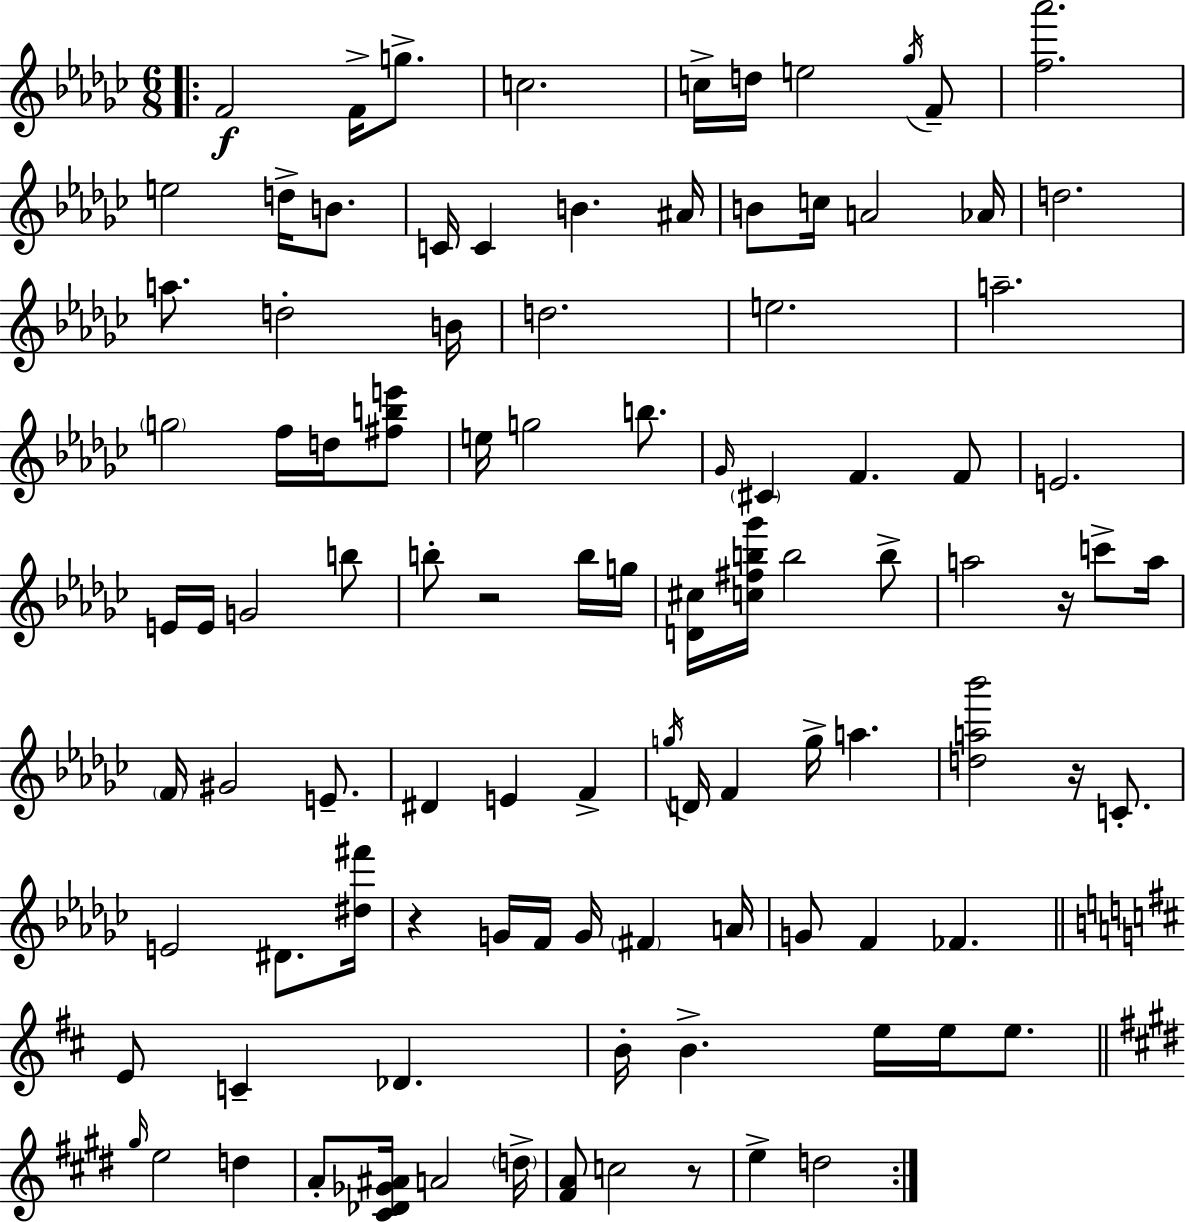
{
  \clef treble
  \numericTimeSignature
  \time 6/8
  \key ees \minor
  \repeat volta 2 { \bar ".|:" f'2\f f'16-> g''8.-> | c''2. | c''16-> d''16 e''2 \acciaccatura { ges''16 } f'8-- | <f'' aes'''>2. | \break e''2 d''16-> b'8. | c'16 c'4 b'4. ais'16 | b'8 c''16 a'2 aes'16 | d''2. | \break a''8. d''2-. b'16 | d''2. | e''2. | a''2.-- | \break \parenthesize g''2 f''16 d''16 <fis'' b'' e'''>8 | e''16 g''2 b''8. | \grace { ges'16 } \parenthesize cis'4 f'4. f'8 | e'2. | \break e'16 e'16 g'2 b''8 | b''8-. r2 b''16 g''16 | <d' cis''>16 <c'' fis'' b'' ges'''>16 b''2 b''8-> | a''2 r16 c'''8-> a''16 | \break \parenthesize f'16 gis'2 e'8.-- | dis'4 e'4 f'4-> | \acciaccatura { g''16 } d'16 f'4 g''16-> a''4. | <d'' a'' bes'''>2 r16 c'8.-. | \break e'2 dis'8. <dis'' fis'''>16 | r4 g'16 f'16 g'16 \parenthesize fis'4 a'16 | g'8 f'4 fes'4. | \bar "||" \break \key d \major e'8 c'4-- des'4. | b'16-. b'4.-> e''16 e''16 e''8. | \bar "||" \break \key e \major \grace { gis''16 } e''2 d''4 | a'8-. <cis' des' ges' ais'>16 a'2 \parenthesize d''16-> | <fis' a'>8 c''2 r8 | e''4-> d''2 | \break }
}